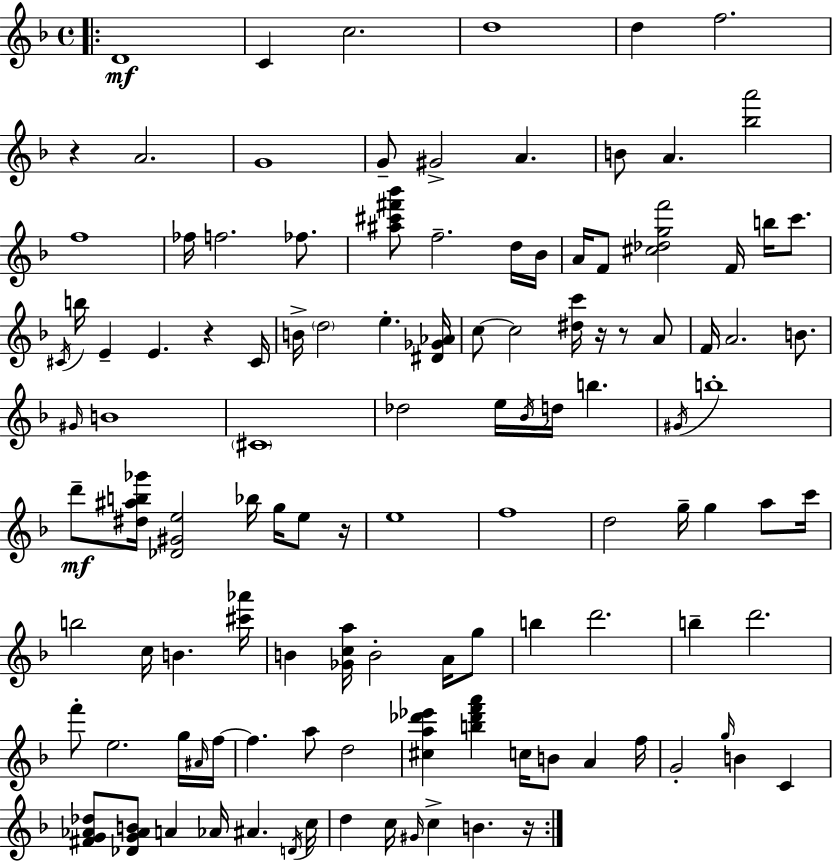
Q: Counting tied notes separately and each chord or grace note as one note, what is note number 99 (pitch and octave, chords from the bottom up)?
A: [F#4,G4,Ab4,Db5]